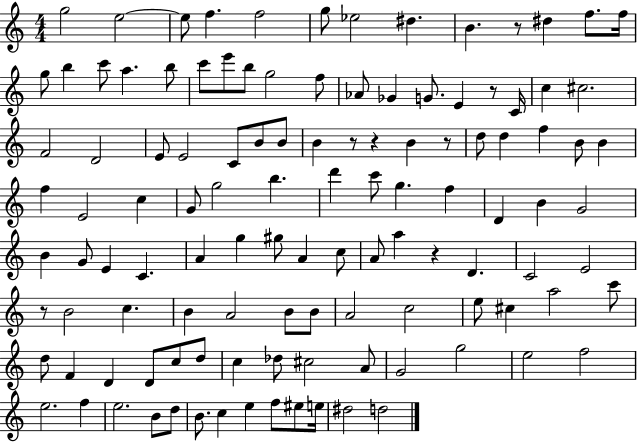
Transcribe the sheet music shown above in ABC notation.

X:1
T:
M:4/4
L:1/8
K:C
g4 e4- | e f3 f4 | g _e4 ^d3 | B3 z ^d2 f3/2 f/2 |
g b2 c' a3 b | c' e' b g4 f | _A _G2 =G3/2 E2 z C/2 | c2 ^c6 |
F4 D4 | E E4 C B B | B2 z z2 B2 z | d d2 f2 B B2 |
f2 E4 c2 | G g4 b3 | d'2 c' g3 f2 | D2 B2 G4 |
B2 G E2 C3 | A2 g2 ^g A2 c | A a2 z2 D3 | C4 E4 |
z B4 c3 | B2 A4 B B | A4 c4 | e ^c2 a4 =c' |
d F2 D2 D c d | c2 _d ^c4 A | G4 g4 | e4 f4 |
e6 f2 | e6 B d | B3/2 c2 e2 f ^e =e/2 | ^d4 =d4 |]